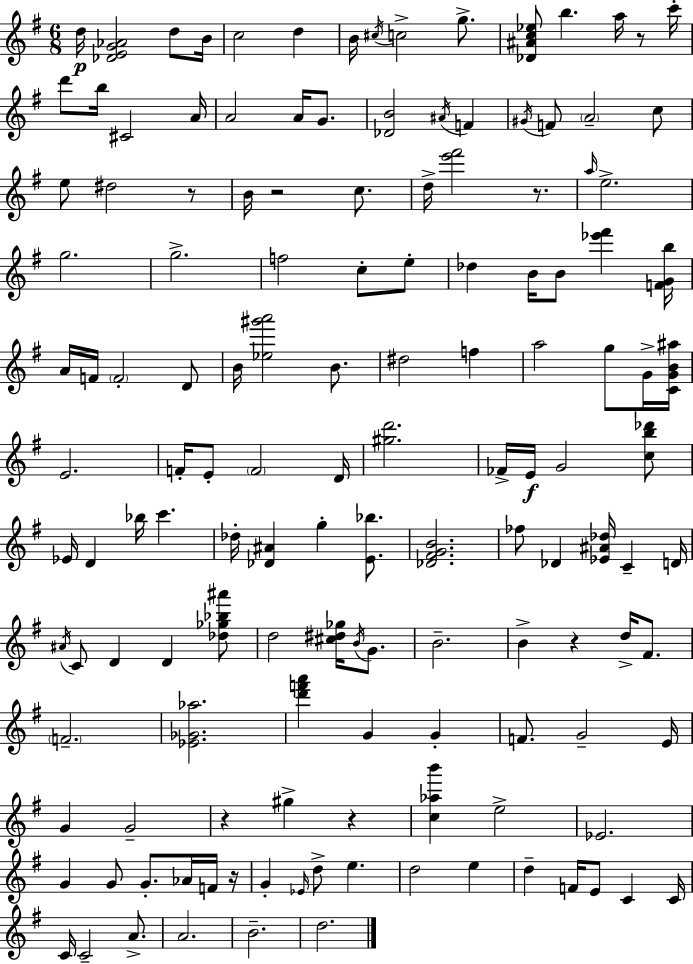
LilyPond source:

{
  \clef treble
  \numericTimeSignature
  \time 6/8
  \key g \major
  d''16\p <des' e' g' aes'>2 d''8 b'16 | c''2 d''4 | b'16 \acciaccatura { cis''16 } c''2-> g''8.-> | <des' ais' c'' ees''>8 b''4. a''16 r8 c'''16-. | \break d'''8 b''16 cis'2 a'16 | a'2 a'16 g'8. | <des' b'>2 \acciaccatura { ais'16 } f'4 | \acciaccatura { gis'16 } f'8 \parenthesize a'2-- c''8 | \break e''8 dis''2 r8 | b'16 r2 c''8. | d''16-> <e''' fis'''>2 r8. | \grace { a''16 } e''2.-> | \break g''2. | g''2.-> | f''2 c''8-. e''8-. | des''4 b'16 b'8 <ees''' fis'''>4 <f' g' b''>16 | \break a'16 f'16 \parenthesize f'2-. d'8 | b'16 <ees'' gis''' a'''>2 b'8. | dis''2 f''4 | a''2 g''8 g'16-> <c' g' b' ais''>16 | \break e'2. | f'16-. e'8-. \parenthesize f'2 d'16 | <gis'' d'''>2. | fes'16-> e'16\f g'2 <c'' b'' des'''>8 | \break ees'16 d'4 bes''16 c'''4. | des''16-. <des' ais'>4 g''4-. <e' bes''>8. | <des' fis' g' b'>2. | fes''8 des'4 <ees' ais' des''>16 c'4-- d'16 | \break \acciaccatura { ais'16 } c'8 d'4 d'4 <des'' ges'' bes'' ais'''>8 | d''2 <cis'' dis'' ges''>16 \acciaccatura { b'16 } g'8. | b'2.-- | b'4-> r4 d''16-> fis'8. | \break \parenthesize f'2.-- | <ees' ges' aes''>2. | <d''' f''' a'''>4 g'4 g'4-. | f'8. g'2-- e'16 | \break g'4 g'2-- | r4 gis''4-> r4 | <c'' aes'' b'''>4 e''2-> | ees'2. | \break g'4 g'8 g'8.-. aes'16 f'16 r16 | g'4-. \grace { ees'16 } d''8-> e''4. | d''2 e''4 | d''4-- f'16 e'8 c'4 c'16 | \break c'16 c'2-- a'8.-> | a'2. | b'2.-- | d''2. | \break \bar "|."
}